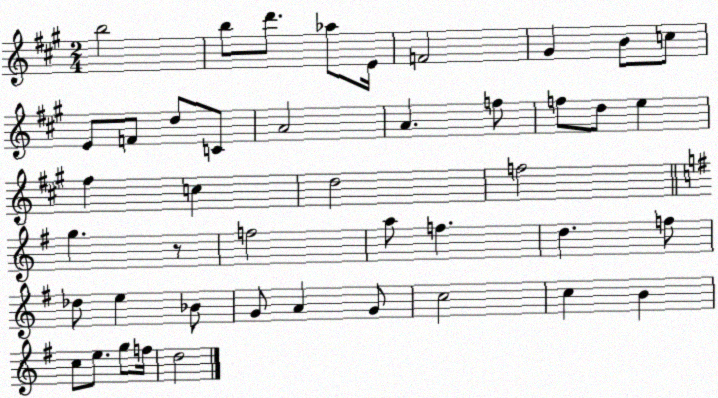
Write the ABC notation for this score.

X:1
T:
M:2/4
L:1/8
K:A
b4 | b d'3/2 _a E/2 | =F4 | G2 B =c |
E =F d =C | A4 | A3 =f | =f d e2 |
f2 =c2 | d4 | =f4 ||
K:G
g3 z | =f4 | a =f3 | d3 =f |
_d e2 _B | G A2 G | c4 | c2 B2 |
c e3/2 g =f/2 | d4 |]